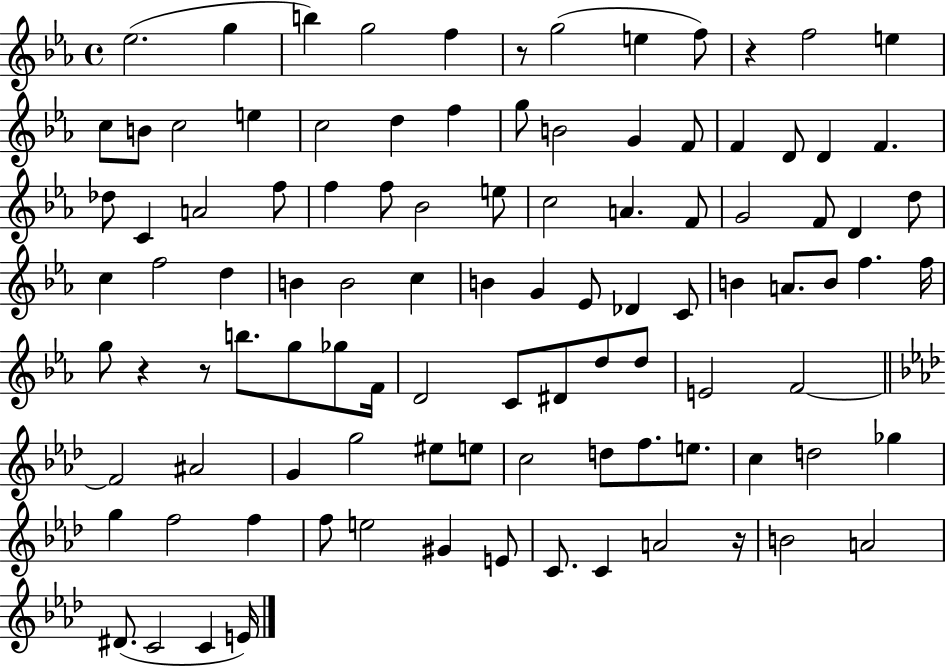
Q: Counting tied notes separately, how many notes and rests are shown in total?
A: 102